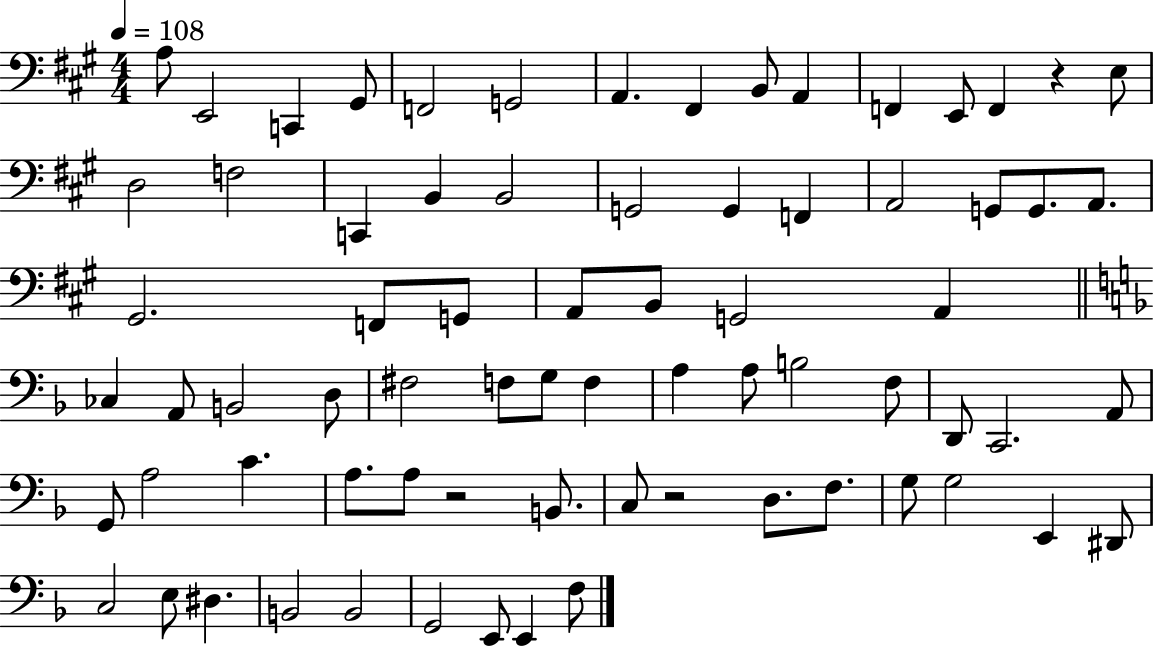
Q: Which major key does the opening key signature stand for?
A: A major